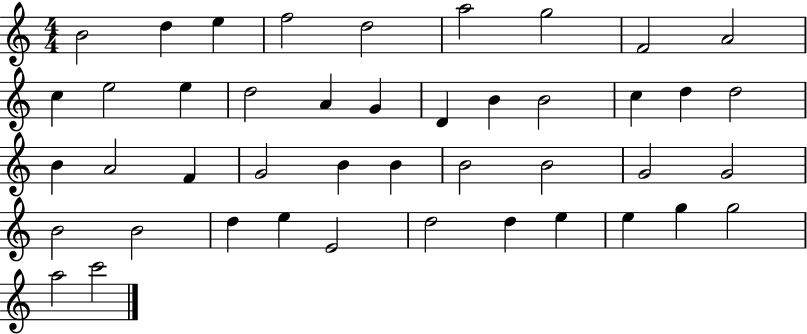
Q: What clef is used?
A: treble